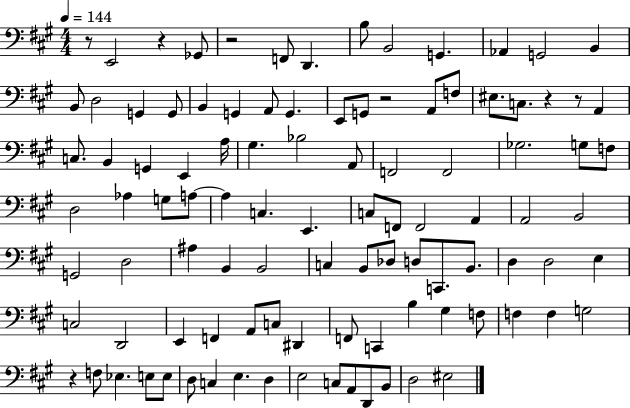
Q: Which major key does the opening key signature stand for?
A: A major